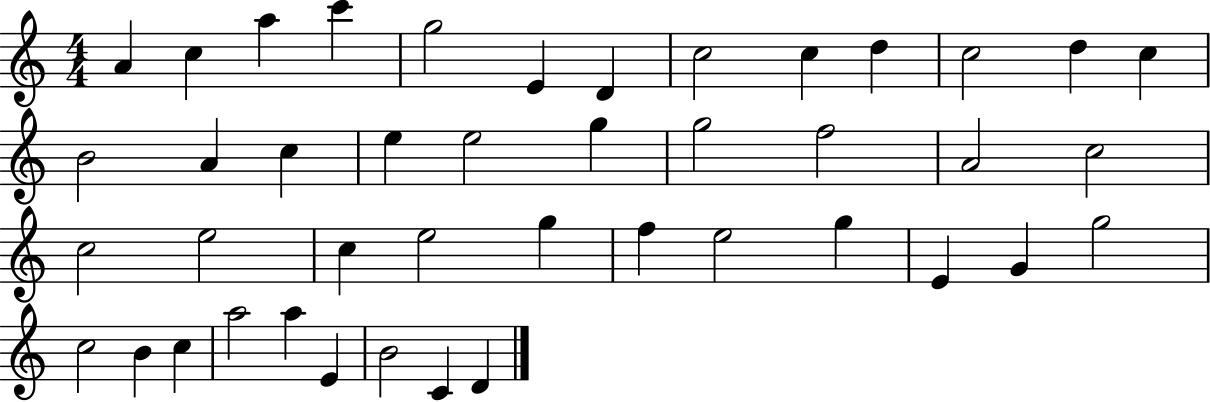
A4/q C5/q A5/q C6/q G5/h E4/q D4/q C5/h C5/q D5/q C5/h D5/q C5/q B4/h A4/q C5/q E5/q E5/h G5/q G5/h F5/h A4/h C5/h C5/h E5/h C5/q E5/h G5/q F5/q E5/h G5/q E4/q G4/q G5/h C5/h B4/q C5/q A5/h A5/q E4/q B4/h C4/q D4/q